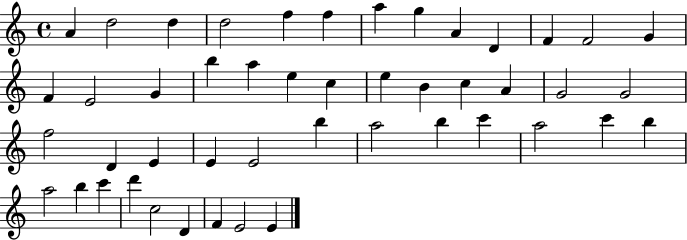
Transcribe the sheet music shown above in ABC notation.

X:1
T:
M:C
L:1/8
K:C
A2 d4 d2 | d4 f2 f2 | a2 g2 A2 D2 | F2 F4 G2 |
F2 E4 G2 | b2 a2 e2 c2 | e2 B2 c2 A2 | G4 G4 |
f4 D2 E2 | E2 E4 b2 | a4 b2 c'2 | a4 c'2 b2 |
a4 b2 c'2 | d'2 c4 D2 | F2 E4 E2 |]